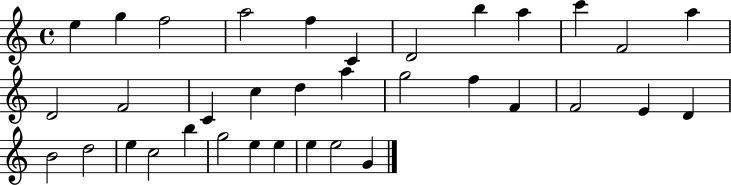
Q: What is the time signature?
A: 4/4